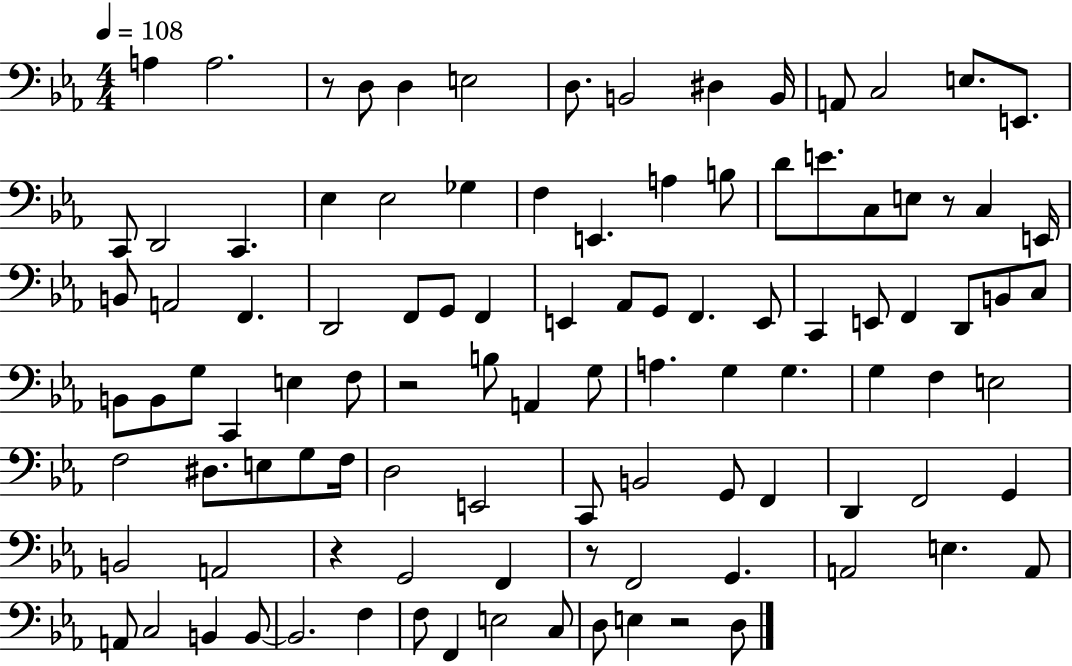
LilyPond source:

{
  \clef bass
  \numericTimeSignature
  \time 4/4
  \key ees \major
  \tempo 4 = 108
  a4 a2. | r8 d8 d4 e2 | d8. b,2 dis4 b,16 | a,8 c2 e8. e,8. | \break c,8 d,2 c,4. | ees4 ees2 ges4 | f4 e,4. a4 b8 | d'8 e'8. c8 e8 r8 c4 e,16 | \break b,8 a,2 f,4. | d,2 f,8 g,8 f,4 | e,4 aes,8 g,8 f,4. e,8 | c,4 e,8 f,4 d,8 b,8 c8 | \break b,8 b,8 g8 c,4 e4 f8 | r2 b8 a,4 g8 | a4. g4 g4. | g4 f4 e2 | \break f2 dis8. e8 g8 f16 | d2 e,2 | c,8 b,2 g,8 f,4 | d,4 f,2 g,4 | \break b,2 a,2 | r4 g,2 f,4 | r8 f,2 g,4. | a,2 e4. a,8 | \break a,8 c2 b,4 b,8~ | b,2. f4 | f8 f,4 e2 c8 | d8 e4 r2 d8 | \break \bar "|."
}